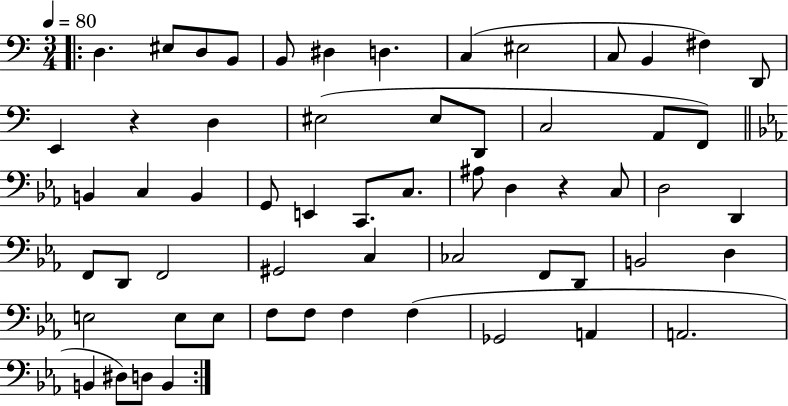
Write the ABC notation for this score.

X:1
T:
M:3/4
L:1/8
Q:1/4=80
K:C clef=bass
|: D,3 ^E, D, B,, | B,, ^D,2 =D,3 | (C,2 ^E,4 | C, B,,2 ^F,2) D,, |
E,,2 z2 D,2 | (^E,4 ^E, D,, | C,4 A,, F,,) ||
K:Eb clef=bass
=B,,2 C,2 =B,,2 | G,, =E,,2 C,,3/2 C,3/2 | ^A, D,2 z2 C, | D,4 D,,2 |
F,, D,, F,,4 | ^G,,4 C,2 | _C,4 F,, D,, | =B,,4 D,2 |
=E,4 =E, =E, | F, F, F,2 (F,2 | _G,,4 =A,,2 | =A,,6 |
=B,,2 ^D,) =D, =B,,2 :|